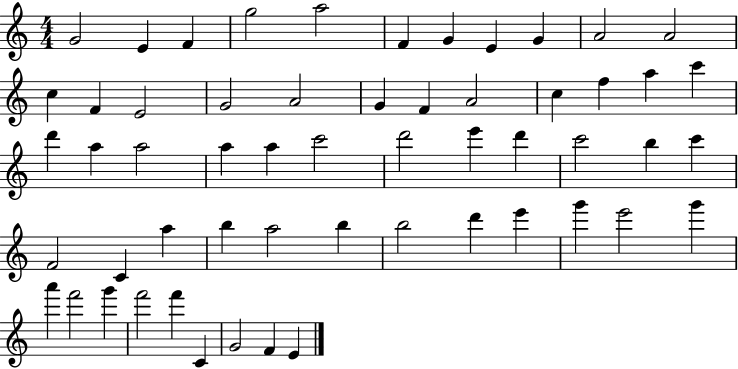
{
  \clef treble
  \numericTimeSignature
  \time 4/4
  \key c \major
  g'2 e'4 f'4 | g''2 a''2 | f'4 g'4 e'4 g'4 | a'2 a'2 | \break c''4 f'4 e'2 | g'2 a'2 | g'4 f'4 a'2 | c''4 f''4 a''4 c'''4 | \break d'''4 a''4 a''2 | a''4 a''4 c'''2 | d'''2 e'''4 d'''4 | c'''2 b''4 c'''4 | \break f'2 c'4 a''4 | b''4 a''2 b''4 | b''2 d'''4 e'''4 | g'''4 e'''2 g'''4 | \break a'''4 f'''2 g'''4 | f'''2 f'''4 c'4 | g'2 f'4 e'4 | \bar "|."
}